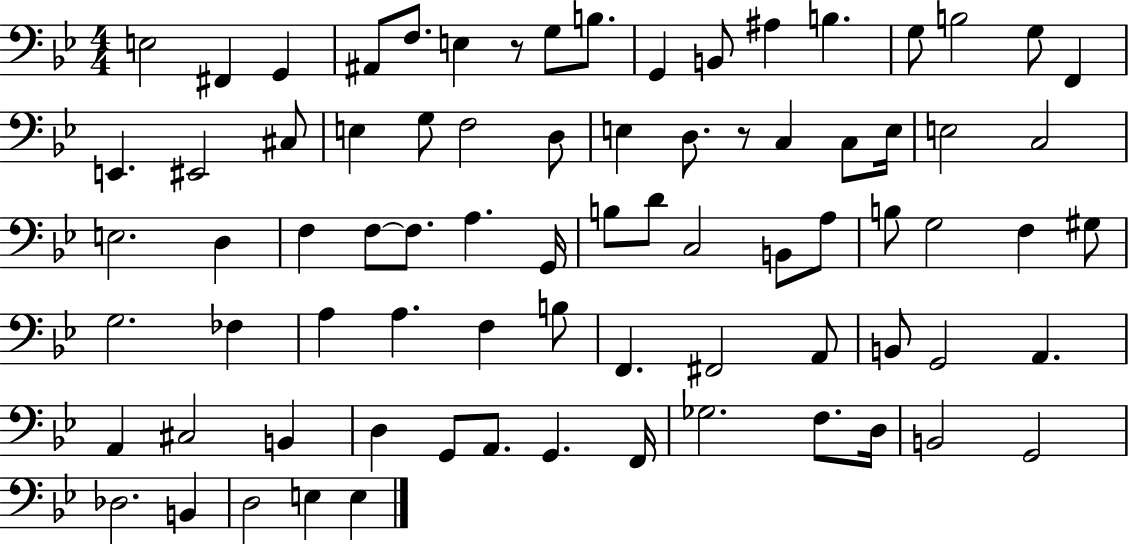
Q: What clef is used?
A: bass